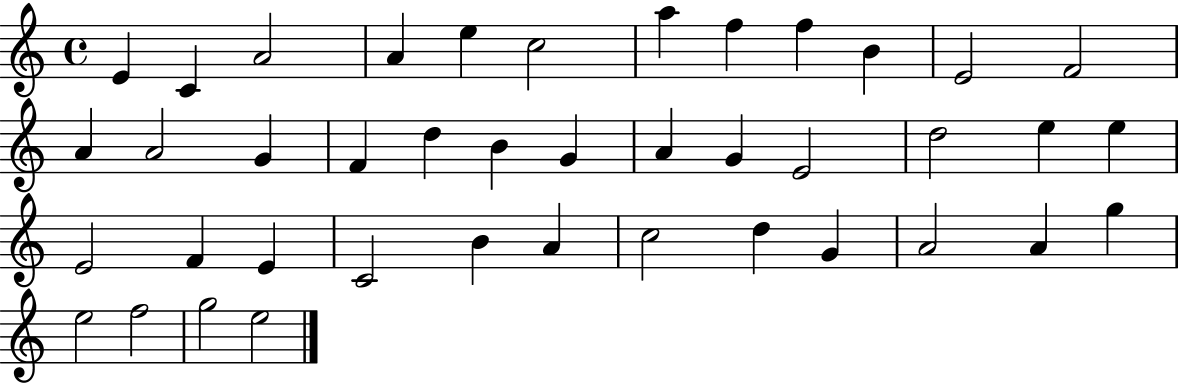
X:1
T:
M:C
L:1/8
K:C
E2 C2 A4 | A2 e2 c4 | a2 f2 f2 B2 | E4 F4 |
A2 A4 G2 | F2 d2 B2 G2 | A2 G2 E4 | d4 e2 e2 |
E4 F2 E2 | C4 B2 A2 | c4 d2 G2 | A4 A2 g2 |
e4 f4 | g4 e4 |]